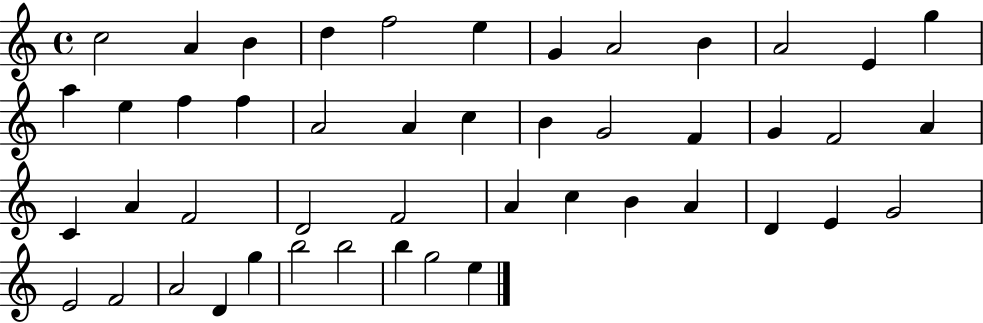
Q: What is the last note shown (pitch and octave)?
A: E5